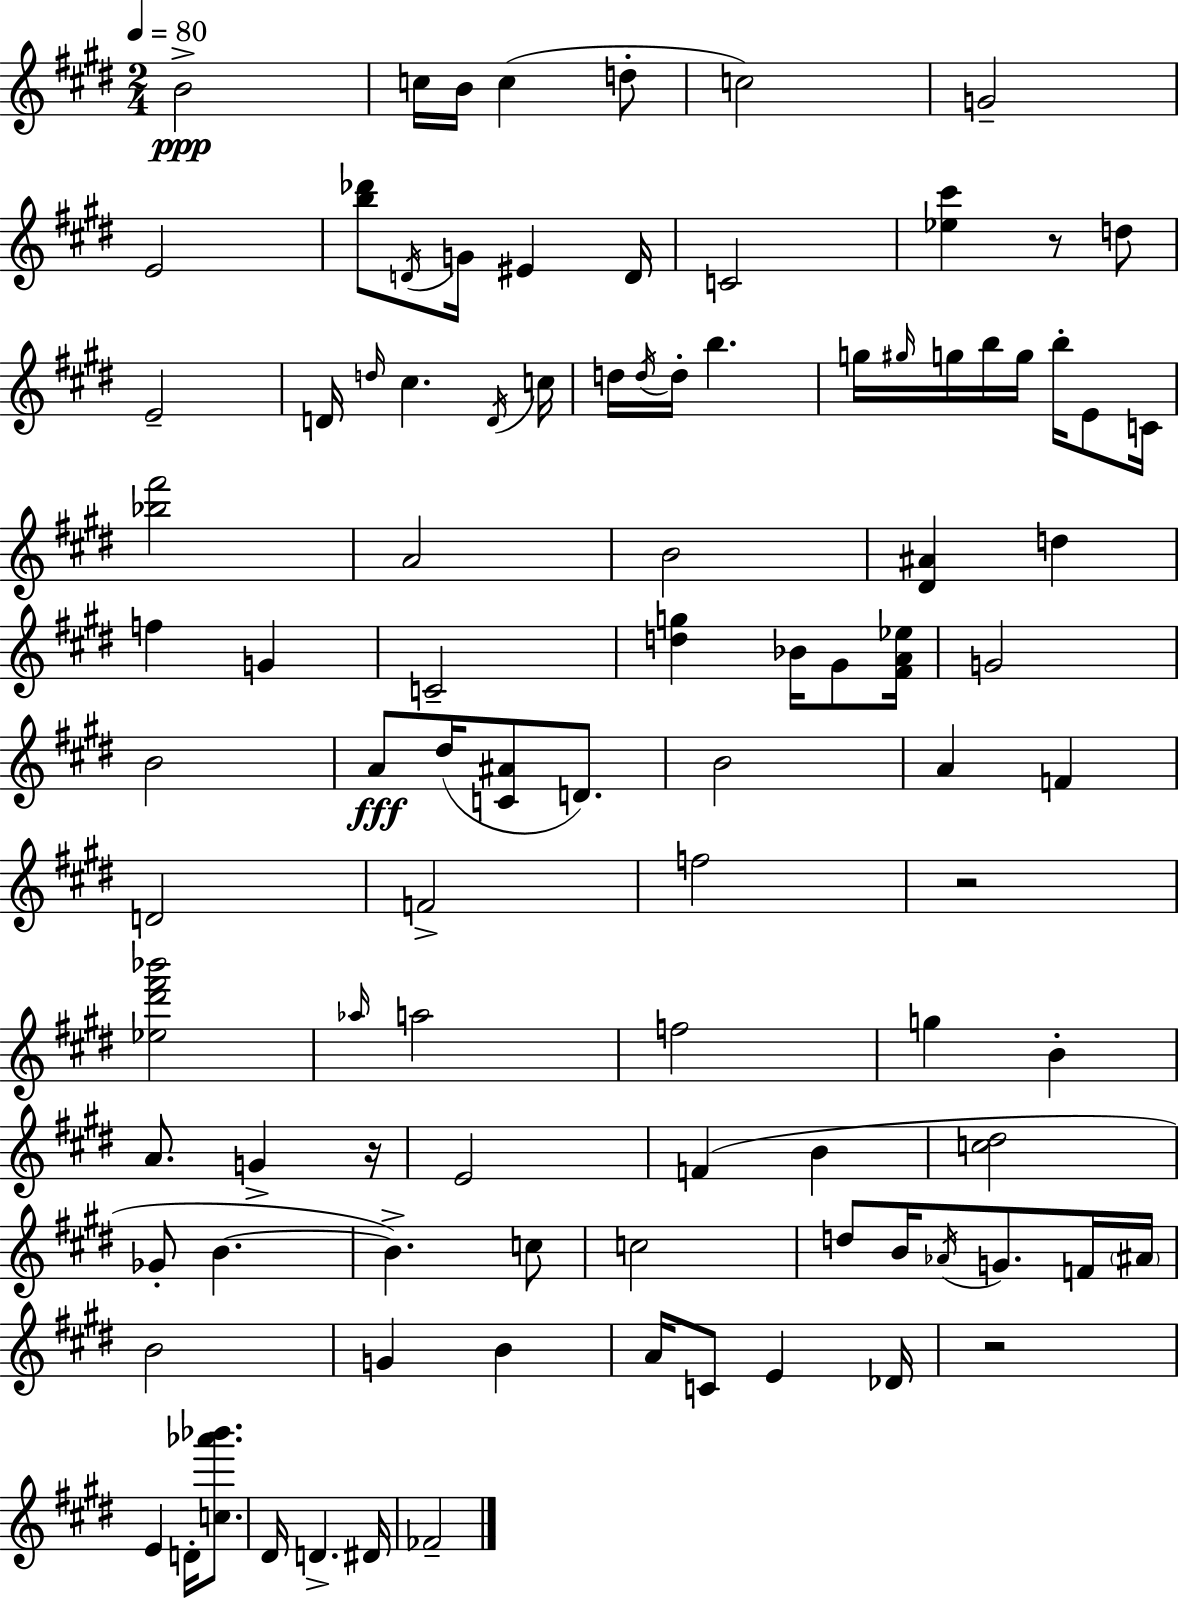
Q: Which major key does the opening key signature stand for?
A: E major